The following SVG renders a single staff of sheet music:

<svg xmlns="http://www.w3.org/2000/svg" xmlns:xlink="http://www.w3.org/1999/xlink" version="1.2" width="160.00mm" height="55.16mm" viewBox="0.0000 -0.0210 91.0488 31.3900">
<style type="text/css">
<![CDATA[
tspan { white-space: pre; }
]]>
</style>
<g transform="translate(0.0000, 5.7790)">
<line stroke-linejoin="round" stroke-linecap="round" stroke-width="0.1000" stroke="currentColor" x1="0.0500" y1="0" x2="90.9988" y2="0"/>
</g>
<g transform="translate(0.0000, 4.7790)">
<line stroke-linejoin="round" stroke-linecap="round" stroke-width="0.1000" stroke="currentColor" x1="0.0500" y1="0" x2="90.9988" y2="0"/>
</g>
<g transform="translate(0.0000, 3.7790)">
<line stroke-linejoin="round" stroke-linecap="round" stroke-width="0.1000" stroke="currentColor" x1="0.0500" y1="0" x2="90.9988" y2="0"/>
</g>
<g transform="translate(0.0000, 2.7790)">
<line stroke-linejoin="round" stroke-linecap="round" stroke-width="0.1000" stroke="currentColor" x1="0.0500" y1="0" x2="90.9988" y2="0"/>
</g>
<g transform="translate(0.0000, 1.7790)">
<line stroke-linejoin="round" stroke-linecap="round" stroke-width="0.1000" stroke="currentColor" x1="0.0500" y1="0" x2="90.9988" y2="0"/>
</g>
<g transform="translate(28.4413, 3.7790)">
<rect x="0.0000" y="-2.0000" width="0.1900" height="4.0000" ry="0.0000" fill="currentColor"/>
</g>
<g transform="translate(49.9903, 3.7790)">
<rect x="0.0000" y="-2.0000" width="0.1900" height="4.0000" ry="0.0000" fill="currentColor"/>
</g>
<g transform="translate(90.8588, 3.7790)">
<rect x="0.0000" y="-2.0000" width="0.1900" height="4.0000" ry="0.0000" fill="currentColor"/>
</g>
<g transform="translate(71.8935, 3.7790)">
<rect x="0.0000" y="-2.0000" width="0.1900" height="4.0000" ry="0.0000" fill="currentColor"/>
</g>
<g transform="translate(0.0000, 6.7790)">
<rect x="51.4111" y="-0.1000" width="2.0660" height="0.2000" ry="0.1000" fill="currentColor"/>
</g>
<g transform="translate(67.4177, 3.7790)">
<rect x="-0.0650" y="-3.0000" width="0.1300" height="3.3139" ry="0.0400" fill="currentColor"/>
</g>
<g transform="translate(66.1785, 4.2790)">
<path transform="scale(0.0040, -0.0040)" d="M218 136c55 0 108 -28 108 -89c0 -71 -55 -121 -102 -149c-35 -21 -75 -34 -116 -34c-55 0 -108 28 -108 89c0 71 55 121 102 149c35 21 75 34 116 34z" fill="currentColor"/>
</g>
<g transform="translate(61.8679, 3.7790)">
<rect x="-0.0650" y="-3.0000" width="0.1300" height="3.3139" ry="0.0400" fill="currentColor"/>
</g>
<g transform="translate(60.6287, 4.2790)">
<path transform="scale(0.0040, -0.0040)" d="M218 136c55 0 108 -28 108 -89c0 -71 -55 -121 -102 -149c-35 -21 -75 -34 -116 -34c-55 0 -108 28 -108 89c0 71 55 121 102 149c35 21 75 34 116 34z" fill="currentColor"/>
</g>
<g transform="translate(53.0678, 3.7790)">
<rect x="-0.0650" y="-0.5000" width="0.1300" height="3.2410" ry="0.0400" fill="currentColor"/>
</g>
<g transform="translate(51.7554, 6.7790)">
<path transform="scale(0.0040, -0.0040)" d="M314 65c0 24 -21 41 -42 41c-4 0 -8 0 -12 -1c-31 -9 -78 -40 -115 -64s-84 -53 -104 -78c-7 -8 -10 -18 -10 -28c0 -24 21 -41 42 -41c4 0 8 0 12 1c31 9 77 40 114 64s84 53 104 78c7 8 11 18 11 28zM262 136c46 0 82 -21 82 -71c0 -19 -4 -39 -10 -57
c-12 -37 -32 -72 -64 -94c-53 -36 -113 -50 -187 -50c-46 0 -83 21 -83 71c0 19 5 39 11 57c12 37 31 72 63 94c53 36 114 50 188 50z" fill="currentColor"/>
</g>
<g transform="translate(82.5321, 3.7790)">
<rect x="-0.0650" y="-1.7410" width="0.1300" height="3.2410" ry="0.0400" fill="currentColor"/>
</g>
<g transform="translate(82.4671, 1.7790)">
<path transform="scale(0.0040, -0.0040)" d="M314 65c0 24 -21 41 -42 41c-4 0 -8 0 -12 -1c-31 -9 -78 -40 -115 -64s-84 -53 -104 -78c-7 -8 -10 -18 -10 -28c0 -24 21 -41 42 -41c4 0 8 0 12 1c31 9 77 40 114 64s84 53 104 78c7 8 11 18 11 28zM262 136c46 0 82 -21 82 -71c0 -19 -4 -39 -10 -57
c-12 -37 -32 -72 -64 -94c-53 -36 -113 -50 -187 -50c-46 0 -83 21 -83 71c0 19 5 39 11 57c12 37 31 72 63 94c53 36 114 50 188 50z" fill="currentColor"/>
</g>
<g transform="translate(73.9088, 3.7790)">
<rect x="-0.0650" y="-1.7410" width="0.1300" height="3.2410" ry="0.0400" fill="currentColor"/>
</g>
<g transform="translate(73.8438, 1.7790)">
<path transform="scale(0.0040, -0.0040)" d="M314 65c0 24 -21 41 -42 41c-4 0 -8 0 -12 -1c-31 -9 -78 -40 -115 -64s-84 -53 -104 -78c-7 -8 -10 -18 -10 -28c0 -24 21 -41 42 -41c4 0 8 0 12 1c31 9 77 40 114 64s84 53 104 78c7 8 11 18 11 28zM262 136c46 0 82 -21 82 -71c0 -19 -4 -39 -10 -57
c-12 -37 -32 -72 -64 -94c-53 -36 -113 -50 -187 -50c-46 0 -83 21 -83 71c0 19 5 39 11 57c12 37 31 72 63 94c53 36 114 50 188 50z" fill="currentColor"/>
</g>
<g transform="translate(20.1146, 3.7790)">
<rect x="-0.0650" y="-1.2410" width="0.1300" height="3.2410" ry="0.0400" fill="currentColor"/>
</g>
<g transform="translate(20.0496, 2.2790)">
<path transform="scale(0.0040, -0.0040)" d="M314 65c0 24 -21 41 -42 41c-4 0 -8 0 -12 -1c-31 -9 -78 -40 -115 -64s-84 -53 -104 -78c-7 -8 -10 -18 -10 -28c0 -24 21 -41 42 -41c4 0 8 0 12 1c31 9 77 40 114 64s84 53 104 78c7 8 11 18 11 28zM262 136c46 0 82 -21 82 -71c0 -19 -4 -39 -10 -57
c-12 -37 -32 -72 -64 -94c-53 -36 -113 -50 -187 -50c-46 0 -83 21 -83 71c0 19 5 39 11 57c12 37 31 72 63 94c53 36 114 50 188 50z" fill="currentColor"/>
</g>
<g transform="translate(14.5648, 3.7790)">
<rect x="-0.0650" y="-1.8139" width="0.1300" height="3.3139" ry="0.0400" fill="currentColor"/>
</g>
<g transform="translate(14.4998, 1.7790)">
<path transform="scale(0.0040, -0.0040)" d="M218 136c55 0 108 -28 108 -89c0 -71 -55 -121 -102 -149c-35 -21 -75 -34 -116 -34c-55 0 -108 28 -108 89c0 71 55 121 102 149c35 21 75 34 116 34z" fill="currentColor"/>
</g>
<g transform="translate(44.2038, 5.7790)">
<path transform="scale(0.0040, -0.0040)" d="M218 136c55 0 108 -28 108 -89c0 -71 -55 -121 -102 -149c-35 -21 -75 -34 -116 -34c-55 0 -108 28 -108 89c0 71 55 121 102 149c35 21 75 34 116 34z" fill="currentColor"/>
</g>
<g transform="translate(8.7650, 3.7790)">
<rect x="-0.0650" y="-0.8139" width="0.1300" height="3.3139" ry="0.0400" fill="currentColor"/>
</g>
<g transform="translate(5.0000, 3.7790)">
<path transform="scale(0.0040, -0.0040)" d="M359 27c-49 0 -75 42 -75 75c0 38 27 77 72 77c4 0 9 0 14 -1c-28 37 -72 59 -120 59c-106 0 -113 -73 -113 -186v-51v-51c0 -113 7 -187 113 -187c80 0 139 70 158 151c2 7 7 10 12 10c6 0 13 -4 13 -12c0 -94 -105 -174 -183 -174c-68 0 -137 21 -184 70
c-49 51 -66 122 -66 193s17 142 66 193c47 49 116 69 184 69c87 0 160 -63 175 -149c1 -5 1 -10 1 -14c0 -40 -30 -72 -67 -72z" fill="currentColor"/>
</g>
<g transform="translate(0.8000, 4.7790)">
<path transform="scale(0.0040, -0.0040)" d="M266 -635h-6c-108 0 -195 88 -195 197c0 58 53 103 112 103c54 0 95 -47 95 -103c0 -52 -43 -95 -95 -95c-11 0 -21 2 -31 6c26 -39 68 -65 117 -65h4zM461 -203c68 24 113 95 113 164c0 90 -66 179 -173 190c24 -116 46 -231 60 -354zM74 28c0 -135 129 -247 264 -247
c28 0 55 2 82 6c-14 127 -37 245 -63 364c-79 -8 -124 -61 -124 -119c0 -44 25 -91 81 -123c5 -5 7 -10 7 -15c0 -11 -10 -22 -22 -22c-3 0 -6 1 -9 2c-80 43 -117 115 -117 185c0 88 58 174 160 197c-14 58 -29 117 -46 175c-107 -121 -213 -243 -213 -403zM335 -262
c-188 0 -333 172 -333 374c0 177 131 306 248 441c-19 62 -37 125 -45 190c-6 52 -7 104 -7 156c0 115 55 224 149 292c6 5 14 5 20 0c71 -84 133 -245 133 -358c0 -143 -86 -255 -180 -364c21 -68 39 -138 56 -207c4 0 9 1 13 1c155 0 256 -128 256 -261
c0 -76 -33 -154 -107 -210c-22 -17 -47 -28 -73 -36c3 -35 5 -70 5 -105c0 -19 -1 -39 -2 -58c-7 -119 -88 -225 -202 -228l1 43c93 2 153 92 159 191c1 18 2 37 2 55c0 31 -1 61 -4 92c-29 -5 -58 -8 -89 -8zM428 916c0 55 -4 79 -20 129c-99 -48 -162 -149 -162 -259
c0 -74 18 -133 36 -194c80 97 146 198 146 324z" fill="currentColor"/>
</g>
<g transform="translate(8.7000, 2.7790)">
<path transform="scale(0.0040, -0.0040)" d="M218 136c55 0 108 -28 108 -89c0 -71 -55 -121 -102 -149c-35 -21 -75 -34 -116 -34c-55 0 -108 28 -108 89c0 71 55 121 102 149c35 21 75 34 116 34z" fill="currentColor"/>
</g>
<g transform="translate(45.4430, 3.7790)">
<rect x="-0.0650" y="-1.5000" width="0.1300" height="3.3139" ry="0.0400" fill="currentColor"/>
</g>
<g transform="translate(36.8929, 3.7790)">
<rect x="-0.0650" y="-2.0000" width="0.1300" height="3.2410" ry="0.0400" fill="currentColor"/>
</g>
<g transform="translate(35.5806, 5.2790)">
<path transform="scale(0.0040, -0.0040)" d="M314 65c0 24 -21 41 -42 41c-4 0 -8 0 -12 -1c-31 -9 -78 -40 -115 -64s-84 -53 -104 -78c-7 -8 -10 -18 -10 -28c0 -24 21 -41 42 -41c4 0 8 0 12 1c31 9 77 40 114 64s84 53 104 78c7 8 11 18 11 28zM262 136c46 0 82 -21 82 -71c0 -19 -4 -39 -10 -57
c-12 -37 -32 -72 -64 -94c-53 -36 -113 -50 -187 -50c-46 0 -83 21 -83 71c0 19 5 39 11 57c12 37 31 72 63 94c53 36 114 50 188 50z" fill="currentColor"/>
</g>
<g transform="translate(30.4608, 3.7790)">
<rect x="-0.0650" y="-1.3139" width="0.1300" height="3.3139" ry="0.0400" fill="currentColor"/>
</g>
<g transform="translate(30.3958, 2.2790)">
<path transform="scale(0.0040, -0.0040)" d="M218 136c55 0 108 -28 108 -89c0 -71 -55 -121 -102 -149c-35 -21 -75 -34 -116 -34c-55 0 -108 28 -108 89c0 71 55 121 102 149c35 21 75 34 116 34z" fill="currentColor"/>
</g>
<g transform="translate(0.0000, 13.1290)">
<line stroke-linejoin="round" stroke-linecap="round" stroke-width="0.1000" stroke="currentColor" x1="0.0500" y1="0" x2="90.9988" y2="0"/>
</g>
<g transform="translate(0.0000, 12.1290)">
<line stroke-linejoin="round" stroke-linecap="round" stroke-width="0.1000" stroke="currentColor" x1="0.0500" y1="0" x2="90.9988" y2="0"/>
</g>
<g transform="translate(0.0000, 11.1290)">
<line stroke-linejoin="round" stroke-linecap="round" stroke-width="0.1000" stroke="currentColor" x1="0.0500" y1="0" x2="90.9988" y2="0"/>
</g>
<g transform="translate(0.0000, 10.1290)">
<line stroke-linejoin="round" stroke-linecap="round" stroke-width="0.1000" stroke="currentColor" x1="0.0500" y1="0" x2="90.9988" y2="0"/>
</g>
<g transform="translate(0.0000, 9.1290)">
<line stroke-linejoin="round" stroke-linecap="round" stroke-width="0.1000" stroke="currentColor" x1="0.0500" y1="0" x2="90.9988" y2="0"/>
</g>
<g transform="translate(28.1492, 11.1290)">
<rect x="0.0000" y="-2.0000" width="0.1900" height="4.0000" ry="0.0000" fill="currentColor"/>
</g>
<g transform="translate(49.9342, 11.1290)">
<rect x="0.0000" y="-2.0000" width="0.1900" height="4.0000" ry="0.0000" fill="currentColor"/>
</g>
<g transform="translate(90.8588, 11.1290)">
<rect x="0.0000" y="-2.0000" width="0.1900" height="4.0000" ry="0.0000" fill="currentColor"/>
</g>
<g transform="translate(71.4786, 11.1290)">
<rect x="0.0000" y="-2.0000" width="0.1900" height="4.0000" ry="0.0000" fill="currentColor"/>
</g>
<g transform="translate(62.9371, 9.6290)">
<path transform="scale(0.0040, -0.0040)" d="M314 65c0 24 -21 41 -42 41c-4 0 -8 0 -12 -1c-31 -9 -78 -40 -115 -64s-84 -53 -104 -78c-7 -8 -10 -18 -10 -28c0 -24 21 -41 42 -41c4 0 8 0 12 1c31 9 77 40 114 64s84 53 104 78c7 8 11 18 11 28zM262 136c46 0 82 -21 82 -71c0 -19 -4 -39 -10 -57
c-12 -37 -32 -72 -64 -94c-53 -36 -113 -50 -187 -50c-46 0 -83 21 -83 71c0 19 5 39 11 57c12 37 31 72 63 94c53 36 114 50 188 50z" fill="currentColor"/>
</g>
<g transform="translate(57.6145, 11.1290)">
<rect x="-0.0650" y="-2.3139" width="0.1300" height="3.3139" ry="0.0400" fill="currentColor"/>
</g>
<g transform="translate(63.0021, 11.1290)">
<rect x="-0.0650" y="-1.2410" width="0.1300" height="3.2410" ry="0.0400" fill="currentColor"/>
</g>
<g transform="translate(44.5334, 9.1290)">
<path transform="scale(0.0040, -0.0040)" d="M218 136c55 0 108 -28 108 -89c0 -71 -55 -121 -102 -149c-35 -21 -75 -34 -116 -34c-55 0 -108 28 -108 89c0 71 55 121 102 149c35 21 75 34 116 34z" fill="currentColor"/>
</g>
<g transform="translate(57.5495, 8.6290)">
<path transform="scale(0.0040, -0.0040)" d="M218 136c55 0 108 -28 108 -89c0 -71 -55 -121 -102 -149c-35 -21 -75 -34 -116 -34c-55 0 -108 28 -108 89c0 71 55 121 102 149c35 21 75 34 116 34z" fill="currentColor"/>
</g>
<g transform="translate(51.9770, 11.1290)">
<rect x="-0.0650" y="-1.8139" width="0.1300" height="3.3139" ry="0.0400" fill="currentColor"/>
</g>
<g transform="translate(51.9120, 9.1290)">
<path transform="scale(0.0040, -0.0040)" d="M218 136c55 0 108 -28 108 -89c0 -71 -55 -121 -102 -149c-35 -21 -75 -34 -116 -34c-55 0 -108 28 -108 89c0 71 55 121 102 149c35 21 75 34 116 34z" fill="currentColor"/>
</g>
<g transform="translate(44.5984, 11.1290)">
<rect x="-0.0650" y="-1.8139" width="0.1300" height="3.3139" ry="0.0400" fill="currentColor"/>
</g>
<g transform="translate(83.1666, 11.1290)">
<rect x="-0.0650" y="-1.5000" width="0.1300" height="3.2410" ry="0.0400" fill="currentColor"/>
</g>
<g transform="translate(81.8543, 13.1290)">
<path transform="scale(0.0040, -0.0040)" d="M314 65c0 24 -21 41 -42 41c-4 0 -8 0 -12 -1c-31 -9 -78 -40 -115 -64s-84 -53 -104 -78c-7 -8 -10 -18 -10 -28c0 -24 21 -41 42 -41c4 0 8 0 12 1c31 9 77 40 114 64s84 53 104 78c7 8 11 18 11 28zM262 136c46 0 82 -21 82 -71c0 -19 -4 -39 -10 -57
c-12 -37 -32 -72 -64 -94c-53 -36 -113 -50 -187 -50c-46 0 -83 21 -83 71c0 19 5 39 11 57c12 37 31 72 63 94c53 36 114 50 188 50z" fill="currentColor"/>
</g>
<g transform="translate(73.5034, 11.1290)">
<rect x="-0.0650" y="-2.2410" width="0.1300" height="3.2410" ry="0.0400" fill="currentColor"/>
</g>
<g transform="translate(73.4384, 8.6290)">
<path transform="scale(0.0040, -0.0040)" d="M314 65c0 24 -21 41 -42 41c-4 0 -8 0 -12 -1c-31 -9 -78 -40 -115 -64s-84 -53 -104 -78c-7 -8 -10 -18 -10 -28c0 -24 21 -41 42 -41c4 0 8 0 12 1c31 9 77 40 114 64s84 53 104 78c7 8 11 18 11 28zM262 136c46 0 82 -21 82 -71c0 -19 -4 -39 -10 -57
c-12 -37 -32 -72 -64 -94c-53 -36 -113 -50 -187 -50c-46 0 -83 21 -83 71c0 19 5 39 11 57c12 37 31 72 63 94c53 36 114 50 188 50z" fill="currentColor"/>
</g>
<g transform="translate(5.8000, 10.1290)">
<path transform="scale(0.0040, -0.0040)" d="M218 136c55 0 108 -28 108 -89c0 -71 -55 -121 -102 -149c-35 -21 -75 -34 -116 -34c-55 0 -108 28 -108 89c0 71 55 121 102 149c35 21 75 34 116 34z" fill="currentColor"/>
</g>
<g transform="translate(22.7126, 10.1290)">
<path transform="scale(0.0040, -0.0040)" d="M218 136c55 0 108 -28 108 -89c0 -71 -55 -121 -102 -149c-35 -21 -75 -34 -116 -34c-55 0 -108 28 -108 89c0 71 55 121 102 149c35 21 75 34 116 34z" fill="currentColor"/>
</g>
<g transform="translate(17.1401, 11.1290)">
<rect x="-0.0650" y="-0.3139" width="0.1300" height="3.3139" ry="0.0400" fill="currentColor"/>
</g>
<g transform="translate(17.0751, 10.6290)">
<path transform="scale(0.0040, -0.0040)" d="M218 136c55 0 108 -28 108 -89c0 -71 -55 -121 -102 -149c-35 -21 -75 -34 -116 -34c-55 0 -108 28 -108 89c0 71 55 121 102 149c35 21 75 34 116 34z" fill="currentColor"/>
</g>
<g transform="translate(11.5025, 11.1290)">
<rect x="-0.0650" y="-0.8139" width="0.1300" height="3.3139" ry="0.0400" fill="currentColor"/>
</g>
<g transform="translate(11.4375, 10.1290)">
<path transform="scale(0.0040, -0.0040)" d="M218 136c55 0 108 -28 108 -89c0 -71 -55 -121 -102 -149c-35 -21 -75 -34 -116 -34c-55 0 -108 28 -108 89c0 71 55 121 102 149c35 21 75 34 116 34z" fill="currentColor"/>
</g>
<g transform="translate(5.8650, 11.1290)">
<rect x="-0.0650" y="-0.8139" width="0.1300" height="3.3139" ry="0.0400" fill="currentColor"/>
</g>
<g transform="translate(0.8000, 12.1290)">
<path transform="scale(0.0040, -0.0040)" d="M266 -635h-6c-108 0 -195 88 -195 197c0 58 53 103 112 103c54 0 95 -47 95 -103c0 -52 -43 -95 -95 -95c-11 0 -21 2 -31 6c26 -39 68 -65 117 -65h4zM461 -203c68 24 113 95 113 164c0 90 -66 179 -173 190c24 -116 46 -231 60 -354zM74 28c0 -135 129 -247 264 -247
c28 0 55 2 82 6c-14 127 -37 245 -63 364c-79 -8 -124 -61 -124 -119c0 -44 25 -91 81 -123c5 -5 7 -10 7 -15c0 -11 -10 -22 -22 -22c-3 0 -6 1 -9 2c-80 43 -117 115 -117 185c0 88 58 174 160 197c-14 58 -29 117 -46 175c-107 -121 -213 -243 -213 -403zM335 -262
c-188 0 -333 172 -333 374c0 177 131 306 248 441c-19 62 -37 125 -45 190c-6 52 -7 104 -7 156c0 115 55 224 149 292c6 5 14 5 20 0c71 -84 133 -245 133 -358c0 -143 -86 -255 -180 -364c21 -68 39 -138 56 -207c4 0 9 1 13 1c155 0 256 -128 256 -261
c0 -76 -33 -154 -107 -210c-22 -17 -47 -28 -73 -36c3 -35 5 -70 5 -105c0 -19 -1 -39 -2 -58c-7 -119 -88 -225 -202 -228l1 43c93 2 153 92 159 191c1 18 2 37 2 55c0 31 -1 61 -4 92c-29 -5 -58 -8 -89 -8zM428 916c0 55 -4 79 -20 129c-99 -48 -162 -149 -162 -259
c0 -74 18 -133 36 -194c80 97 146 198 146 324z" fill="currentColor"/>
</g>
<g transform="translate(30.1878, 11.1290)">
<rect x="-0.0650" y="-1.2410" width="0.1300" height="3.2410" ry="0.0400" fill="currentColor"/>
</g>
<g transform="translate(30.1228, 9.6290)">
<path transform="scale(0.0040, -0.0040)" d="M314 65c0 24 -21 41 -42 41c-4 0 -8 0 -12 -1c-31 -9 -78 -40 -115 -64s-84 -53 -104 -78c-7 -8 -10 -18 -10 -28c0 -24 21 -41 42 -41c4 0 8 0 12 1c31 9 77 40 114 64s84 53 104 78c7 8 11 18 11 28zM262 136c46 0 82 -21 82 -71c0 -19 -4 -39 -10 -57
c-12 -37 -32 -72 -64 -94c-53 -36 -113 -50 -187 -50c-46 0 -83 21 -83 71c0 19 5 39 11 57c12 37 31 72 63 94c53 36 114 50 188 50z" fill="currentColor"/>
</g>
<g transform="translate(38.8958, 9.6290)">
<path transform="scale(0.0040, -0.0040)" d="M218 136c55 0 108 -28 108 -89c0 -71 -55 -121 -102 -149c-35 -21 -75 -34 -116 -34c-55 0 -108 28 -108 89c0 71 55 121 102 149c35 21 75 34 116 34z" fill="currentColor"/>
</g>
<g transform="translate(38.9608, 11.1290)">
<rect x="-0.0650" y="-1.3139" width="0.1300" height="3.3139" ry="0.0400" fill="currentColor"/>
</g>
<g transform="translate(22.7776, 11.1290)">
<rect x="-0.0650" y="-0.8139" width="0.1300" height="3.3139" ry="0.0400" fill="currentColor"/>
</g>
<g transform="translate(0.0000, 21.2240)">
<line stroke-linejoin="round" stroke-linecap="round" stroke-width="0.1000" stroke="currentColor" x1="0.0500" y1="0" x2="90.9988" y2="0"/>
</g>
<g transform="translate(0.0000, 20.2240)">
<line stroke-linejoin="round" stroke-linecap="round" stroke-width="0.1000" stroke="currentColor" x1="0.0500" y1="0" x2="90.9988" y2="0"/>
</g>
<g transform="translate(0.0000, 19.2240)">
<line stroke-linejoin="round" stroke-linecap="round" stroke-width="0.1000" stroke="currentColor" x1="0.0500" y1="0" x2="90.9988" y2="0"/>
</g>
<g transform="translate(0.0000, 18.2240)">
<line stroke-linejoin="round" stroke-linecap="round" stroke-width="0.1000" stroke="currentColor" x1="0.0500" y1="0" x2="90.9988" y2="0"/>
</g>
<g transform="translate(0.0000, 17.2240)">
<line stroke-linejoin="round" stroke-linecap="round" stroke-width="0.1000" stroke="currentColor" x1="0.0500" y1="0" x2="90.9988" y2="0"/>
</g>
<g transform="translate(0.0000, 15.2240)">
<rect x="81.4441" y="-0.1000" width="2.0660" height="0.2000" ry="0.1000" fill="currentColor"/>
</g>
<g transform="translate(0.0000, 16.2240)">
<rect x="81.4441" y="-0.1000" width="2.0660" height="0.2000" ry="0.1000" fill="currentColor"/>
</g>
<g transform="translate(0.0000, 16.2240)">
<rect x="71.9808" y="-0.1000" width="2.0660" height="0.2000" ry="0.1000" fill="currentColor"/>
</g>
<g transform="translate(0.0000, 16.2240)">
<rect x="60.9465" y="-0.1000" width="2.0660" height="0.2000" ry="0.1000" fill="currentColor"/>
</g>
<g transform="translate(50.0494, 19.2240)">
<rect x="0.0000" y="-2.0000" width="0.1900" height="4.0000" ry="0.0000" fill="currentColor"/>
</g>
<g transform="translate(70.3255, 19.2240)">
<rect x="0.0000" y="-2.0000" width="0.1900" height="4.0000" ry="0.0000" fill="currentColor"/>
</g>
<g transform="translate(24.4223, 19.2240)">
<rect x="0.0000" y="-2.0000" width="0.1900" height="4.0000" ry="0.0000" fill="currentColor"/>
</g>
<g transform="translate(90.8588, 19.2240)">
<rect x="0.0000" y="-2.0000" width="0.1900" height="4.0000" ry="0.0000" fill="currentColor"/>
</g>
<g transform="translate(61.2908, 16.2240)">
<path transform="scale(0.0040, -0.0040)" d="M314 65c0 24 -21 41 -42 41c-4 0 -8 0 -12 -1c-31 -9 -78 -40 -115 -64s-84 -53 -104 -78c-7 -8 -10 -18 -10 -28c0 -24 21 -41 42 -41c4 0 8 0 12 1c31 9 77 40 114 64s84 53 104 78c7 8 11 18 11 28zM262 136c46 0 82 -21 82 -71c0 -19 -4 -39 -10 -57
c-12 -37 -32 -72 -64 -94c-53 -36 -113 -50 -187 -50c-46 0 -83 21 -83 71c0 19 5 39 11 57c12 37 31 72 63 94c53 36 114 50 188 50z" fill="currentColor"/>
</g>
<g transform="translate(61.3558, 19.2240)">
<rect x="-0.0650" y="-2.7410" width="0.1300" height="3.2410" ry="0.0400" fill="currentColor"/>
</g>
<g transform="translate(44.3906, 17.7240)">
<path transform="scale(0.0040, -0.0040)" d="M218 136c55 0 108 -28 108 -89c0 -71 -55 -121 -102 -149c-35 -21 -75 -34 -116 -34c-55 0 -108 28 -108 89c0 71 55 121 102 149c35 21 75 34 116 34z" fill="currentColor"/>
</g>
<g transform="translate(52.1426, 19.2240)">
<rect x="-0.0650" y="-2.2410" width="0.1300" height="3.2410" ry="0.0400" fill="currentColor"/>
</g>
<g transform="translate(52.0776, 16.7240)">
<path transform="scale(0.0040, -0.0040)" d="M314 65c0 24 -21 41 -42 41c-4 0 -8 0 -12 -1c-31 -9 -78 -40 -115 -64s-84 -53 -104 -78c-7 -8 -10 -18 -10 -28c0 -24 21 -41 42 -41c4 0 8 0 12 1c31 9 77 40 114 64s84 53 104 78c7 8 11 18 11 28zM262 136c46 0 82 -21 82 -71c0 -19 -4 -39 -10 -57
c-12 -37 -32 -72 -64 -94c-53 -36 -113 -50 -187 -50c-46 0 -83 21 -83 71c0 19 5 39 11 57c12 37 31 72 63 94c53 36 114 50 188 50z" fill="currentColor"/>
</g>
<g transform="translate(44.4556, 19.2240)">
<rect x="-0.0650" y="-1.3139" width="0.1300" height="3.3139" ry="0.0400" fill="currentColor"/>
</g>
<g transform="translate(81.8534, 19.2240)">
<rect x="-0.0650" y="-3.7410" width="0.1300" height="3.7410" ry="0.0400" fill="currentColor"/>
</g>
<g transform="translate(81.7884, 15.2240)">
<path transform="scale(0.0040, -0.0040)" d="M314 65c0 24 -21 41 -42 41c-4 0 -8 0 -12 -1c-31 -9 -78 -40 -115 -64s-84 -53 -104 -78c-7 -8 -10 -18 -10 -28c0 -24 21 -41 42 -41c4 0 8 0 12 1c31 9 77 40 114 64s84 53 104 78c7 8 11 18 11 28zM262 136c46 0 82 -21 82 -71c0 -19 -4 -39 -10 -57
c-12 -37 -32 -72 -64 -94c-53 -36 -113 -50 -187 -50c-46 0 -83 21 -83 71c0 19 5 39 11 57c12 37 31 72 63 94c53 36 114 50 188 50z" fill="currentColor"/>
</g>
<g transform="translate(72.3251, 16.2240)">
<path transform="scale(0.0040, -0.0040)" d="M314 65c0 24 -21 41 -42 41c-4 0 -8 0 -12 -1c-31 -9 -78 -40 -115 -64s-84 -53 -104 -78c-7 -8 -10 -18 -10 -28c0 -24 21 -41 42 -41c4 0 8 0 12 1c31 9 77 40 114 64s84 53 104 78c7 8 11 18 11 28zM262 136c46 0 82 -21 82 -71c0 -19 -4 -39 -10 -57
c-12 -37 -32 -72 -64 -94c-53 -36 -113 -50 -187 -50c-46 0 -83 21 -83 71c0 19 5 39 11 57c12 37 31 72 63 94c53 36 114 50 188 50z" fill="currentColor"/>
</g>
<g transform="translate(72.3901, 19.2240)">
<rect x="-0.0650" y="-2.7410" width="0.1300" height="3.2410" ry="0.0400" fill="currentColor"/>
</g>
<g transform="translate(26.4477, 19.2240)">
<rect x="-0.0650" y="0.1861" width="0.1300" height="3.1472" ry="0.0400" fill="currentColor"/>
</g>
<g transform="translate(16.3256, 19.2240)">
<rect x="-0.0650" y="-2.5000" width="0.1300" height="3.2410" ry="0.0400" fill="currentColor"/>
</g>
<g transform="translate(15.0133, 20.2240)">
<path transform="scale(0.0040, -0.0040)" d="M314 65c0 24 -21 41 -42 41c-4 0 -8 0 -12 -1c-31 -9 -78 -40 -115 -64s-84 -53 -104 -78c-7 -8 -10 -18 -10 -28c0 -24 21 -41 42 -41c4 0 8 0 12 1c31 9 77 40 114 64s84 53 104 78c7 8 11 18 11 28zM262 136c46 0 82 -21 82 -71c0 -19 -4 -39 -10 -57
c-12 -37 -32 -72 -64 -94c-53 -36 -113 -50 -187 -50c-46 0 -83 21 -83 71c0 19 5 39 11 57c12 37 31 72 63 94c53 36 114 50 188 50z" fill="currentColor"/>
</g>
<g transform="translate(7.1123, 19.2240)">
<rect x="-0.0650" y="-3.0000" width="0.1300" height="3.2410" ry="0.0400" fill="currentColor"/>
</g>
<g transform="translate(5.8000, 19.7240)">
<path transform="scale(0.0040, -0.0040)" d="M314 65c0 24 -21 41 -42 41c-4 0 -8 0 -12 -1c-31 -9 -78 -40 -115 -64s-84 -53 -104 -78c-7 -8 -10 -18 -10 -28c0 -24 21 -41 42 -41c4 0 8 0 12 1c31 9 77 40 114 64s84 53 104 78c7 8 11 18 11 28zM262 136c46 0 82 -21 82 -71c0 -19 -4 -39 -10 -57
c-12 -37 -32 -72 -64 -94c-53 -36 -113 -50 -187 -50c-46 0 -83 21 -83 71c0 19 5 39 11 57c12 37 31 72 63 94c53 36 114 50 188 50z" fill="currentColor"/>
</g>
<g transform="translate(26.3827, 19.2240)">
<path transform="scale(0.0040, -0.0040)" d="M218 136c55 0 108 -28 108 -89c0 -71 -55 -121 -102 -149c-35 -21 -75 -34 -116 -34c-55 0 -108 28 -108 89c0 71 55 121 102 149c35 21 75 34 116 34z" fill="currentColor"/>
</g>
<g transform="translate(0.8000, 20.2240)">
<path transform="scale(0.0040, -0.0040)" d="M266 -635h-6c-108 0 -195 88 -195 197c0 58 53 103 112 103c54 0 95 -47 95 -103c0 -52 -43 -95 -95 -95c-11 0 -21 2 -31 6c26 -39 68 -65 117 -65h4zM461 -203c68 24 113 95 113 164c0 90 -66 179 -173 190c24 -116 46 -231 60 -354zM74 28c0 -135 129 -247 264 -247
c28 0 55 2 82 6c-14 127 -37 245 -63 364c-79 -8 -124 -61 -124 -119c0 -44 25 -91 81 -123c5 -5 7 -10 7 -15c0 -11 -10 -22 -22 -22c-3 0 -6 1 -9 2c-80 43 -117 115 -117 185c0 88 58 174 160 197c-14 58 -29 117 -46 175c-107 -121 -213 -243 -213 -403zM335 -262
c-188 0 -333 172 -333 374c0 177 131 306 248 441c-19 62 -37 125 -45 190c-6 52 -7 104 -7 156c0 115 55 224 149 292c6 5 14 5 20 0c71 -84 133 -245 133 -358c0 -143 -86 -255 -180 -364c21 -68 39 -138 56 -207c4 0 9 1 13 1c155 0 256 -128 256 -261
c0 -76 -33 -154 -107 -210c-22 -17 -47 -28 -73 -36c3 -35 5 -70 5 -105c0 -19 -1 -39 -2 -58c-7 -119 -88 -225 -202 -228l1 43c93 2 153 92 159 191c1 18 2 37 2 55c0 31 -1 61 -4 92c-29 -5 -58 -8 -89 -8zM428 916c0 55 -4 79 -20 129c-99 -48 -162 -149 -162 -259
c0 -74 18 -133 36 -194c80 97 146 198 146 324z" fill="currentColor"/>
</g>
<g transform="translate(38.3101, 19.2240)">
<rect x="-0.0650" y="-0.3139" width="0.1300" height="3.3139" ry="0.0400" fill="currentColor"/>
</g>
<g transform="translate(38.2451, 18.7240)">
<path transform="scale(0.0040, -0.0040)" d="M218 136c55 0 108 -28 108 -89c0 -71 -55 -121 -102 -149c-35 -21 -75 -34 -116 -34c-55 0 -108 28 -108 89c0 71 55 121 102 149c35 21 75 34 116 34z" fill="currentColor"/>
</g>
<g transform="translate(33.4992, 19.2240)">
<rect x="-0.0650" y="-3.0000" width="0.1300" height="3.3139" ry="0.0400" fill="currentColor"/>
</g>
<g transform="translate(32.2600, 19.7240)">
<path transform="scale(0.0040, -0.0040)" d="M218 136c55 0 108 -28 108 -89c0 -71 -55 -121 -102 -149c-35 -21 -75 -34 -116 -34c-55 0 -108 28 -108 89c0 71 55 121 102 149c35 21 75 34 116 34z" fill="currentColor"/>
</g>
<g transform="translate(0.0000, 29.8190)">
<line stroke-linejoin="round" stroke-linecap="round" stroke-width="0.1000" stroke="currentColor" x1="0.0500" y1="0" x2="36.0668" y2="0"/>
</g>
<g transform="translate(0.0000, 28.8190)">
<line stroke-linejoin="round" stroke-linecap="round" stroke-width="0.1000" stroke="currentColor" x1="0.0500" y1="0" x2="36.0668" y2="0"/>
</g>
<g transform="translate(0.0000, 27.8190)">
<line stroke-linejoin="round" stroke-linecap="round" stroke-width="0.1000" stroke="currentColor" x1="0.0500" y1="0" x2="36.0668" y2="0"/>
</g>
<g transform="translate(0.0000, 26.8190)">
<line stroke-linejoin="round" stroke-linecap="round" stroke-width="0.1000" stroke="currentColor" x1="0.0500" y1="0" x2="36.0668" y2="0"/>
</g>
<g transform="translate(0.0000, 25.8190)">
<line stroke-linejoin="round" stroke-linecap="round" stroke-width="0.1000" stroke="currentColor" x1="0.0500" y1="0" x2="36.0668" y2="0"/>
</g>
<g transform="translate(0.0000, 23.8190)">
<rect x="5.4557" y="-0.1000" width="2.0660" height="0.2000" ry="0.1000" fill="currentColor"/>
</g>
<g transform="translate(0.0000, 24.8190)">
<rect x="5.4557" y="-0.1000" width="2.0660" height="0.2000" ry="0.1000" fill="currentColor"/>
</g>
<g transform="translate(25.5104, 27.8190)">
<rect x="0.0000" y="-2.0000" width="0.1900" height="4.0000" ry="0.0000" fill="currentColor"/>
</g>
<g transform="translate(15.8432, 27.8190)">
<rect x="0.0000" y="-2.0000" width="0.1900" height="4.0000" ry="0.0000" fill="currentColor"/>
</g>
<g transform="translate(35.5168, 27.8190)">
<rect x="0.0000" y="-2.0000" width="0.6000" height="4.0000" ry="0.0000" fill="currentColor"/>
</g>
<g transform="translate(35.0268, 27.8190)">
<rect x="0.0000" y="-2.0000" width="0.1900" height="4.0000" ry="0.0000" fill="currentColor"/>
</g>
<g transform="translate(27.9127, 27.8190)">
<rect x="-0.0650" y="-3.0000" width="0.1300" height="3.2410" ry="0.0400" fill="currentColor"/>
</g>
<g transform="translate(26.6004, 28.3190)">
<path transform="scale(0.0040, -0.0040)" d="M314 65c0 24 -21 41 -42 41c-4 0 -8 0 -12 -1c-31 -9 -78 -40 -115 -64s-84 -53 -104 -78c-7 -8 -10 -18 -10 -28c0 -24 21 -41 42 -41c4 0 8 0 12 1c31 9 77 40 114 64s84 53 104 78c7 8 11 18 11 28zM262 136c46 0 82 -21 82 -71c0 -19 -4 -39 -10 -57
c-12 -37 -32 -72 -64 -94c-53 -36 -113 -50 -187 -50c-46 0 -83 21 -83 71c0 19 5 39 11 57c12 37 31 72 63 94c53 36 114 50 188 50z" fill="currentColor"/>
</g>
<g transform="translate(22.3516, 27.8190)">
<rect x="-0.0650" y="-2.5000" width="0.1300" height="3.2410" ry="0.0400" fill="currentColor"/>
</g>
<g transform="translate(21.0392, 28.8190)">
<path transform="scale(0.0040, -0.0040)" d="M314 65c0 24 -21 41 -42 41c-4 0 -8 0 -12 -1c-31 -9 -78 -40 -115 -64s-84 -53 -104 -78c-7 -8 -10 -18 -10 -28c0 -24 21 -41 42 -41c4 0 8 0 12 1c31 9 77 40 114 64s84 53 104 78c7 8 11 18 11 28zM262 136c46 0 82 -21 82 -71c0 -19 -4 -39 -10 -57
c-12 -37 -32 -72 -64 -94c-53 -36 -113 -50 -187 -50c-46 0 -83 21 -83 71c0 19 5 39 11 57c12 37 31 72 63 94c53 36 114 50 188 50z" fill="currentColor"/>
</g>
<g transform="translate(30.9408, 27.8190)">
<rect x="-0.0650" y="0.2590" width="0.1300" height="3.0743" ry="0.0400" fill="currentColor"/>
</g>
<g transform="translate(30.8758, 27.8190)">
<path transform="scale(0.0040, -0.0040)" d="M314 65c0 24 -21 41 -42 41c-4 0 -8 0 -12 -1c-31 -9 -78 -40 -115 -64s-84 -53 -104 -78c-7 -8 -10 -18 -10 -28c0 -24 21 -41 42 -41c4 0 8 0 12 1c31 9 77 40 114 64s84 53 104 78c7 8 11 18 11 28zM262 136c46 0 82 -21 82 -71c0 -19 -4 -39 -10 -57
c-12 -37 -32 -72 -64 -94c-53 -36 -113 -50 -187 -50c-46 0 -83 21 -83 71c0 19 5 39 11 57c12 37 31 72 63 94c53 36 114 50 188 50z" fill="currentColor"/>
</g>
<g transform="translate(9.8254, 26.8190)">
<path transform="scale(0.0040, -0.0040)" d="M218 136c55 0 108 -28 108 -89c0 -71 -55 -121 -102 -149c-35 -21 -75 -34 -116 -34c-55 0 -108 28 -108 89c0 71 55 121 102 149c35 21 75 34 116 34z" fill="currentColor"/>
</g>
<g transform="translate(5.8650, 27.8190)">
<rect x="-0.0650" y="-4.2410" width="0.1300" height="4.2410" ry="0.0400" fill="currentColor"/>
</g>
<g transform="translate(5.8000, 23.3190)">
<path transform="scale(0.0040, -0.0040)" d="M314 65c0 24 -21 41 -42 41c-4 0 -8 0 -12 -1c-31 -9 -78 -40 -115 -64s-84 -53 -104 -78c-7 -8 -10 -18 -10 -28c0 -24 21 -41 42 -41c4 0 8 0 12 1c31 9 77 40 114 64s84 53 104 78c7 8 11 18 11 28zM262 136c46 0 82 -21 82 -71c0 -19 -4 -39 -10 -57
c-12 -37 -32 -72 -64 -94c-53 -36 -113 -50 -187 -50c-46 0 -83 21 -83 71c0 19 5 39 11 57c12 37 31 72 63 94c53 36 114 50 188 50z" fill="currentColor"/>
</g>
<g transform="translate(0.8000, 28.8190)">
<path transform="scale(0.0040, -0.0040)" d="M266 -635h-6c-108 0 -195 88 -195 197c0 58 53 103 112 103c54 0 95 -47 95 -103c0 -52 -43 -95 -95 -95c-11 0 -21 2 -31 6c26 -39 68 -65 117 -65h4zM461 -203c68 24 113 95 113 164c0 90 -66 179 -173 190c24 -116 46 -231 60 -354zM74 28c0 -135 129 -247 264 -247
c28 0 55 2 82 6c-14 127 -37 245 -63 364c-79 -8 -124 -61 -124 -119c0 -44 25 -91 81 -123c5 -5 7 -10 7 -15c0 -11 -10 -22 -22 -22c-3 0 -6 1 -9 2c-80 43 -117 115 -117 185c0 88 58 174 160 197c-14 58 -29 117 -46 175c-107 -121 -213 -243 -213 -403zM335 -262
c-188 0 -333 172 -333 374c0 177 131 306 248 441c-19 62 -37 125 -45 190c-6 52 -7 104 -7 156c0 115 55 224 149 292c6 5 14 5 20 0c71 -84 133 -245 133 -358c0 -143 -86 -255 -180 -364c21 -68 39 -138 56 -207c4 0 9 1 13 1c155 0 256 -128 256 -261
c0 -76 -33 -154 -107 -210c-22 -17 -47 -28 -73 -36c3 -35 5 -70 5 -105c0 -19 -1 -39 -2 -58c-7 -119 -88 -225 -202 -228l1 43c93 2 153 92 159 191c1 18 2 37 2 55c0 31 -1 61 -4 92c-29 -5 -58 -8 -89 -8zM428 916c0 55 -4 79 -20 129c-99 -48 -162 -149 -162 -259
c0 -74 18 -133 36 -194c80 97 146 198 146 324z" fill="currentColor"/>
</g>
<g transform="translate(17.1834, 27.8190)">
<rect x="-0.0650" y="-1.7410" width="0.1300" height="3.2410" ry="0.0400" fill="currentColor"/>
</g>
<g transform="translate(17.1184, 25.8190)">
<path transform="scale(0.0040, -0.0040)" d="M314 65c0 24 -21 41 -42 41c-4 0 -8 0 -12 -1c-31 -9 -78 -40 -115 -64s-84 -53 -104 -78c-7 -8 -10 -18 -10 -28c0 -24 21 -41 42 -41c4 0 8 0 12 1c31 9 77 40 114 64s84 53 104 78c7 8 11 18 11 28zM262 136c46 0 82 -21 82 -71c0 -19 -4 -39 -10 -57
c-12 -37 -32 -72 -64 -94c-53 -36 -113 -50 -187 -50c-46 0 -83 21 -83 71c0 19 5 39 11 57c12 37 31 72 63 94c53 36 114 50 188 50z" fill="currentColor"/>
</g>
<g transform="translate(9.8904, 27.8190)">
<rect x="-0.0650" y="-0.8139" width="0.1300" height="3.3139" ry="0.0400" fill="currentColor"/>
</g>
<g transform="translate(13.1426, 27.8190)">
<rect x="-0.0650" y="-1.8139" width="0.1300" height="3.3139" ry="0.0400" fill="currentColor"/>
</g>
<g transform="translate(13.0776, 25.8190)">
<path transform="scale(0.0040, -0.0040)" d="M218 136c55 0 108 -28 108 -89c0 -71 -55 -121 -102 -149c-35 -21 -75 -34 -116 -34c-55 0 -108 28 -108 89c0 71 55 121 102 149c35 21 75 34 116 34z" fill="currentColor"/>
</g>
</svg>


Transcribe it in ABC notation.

X:1
T:
M:C
L:1/8
K:C
d2 f2 e4 | e2 F4 E2 | C4 A2 A2 | f4 f4 |
d2 d2 c2 d2 | e4 e2 f2 | f2 g2 e4 | g4 E4 |
A4 G4 | B2 A2 c2 e2 | g4 a4 | a4 c'4 |
d'4 d2 f2 | f4 G4 | A4 B4 |]